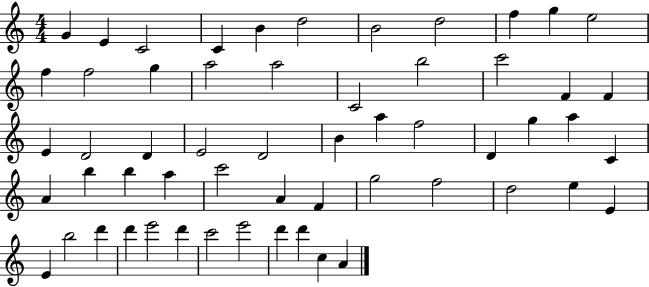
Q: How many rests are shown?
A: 0